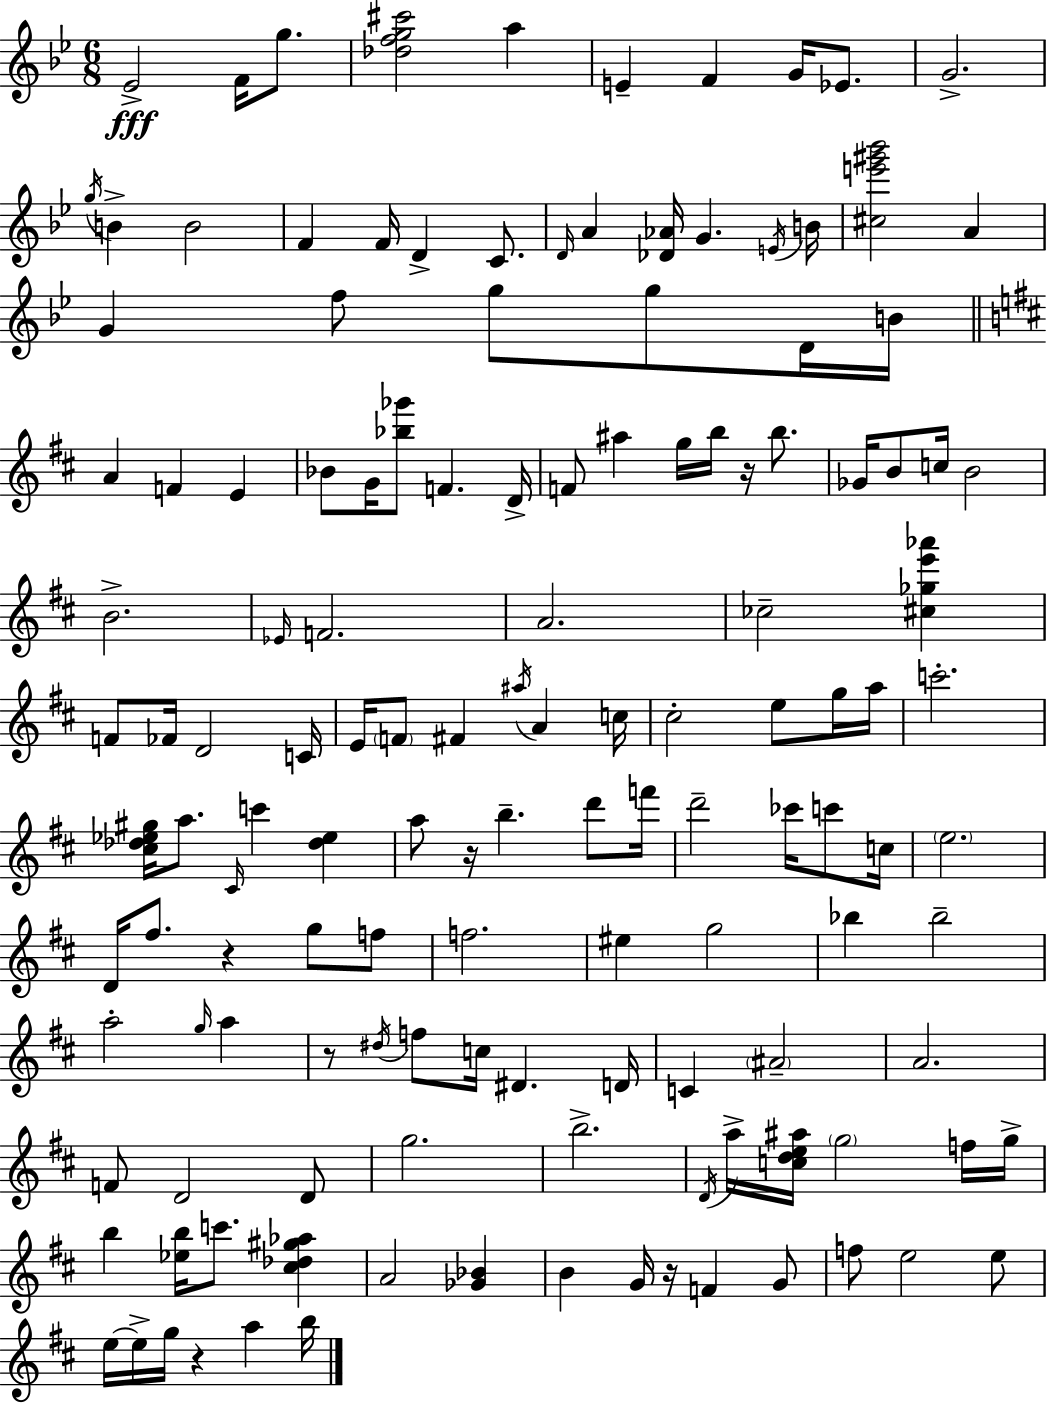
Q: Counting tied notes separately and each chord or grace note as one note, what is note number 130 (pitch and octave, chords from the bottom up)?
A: G5